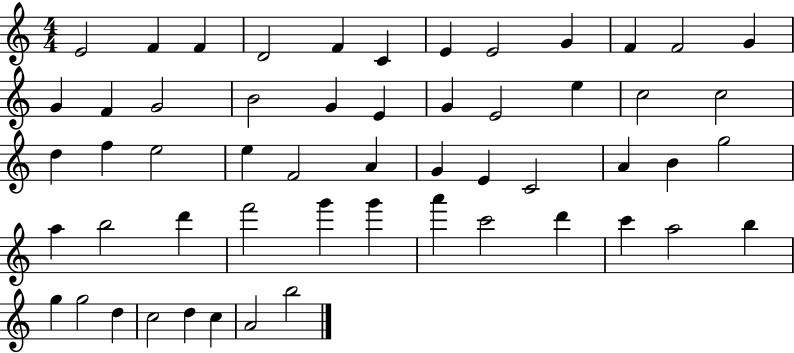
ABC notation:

X:1
T:
M:4/4
L:1/8
K:C
E4 F2 F2 | D4 F2 C2 | E2 E4 G2 | F2 F4 G2 |
G2 F2 G4 | B4 G2 E2 | G2 E4 e2 | c4 c4 |
d2 f2 e4 | e2 F4 A2 | G2 E2 C4 | A2 B2 g4 |
a2 b4 d'2 | f'4 g'2 g'2 | a'2 c'4 d'2 | c'2 a4 b2 |
g2 g4 d2 | c4 d2 c2 | A4 b4 |]